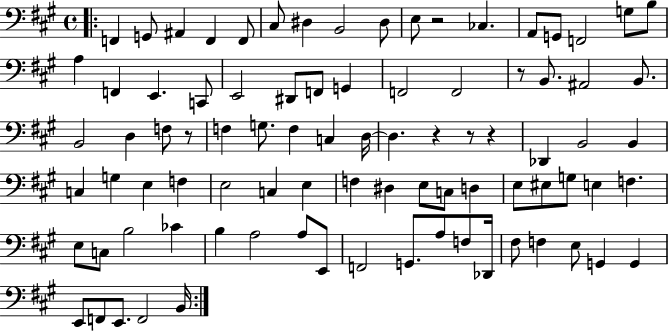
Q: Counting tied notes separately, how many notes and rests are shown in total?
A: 87